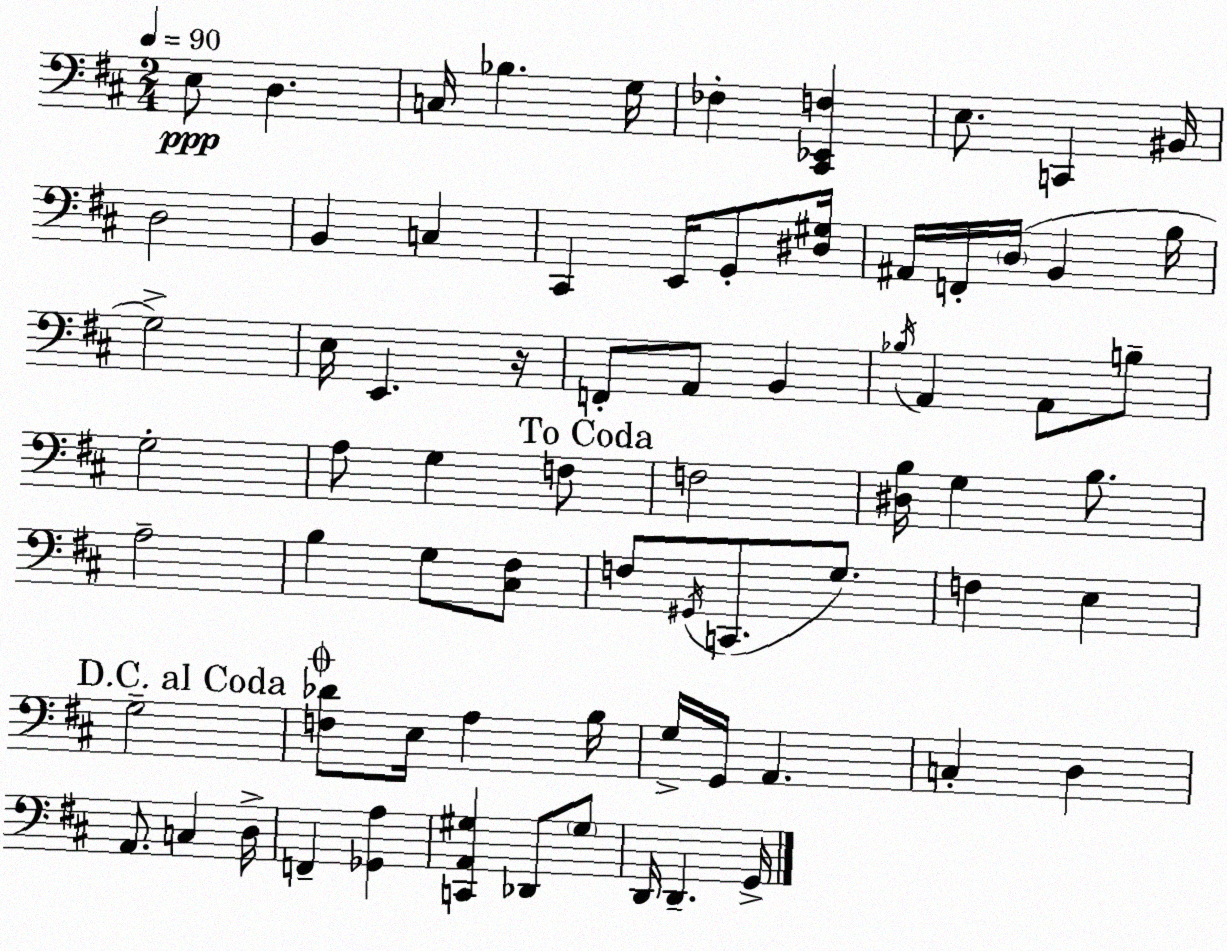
X:1
T:
M:2/4
L:1/8
Q:1/4=90
K:D clef=bass
!ppp!E, D,3 | =C,/2 _B,3 G,/2 | ._F,2 [C,,_E,,=F,]2 | E,3/2 =C,,2 ^B,,/2 |
D,4 | B,,2 =C,2 | C,,2 E,,/2 .G,, [^D,^G,]/2 | ^A,,/2 .=F,,/2 (D,/2 B,,2 B,/2 |
!accent!G,4) | E,/2 E,,3 z/2 | .=F,, A,, B,,2 | {/_B,/2} A,,2 A,, !tenuto!=B, |
.G,4 | A, G,2 =F, "^To Coda"| =F,4 | [^D,B,]/2 G,2 B,3/2 |
!tenuto!A,4 | B,2 G, [C,F,] | =F, {/^G,,/2} (=C,,3/2 =G,3/2) | =F,2 E,2 |
!tenuto!G,4 "^D.C. al Coda"| !coda![=F,_D] E,/2 A,2 B,/2 | !accent!G,/2 G,,/2 A,,3 | .=C,2 D,2 |
A,,3/2 =C,2 !accent!D,/2 | !tenuto!=F,,2 [_G,,A,]2 | [=C,,A,,^G,]2 _D,, ^G, | D,,/2 !tenuto!D,,3 !accent!G,,/2 |]